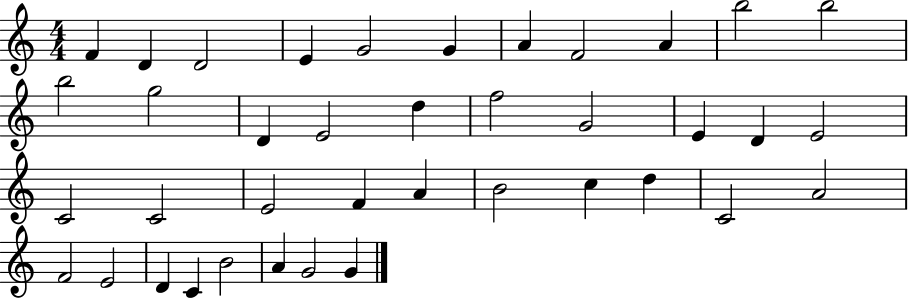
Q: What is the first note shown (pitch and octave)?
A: F4